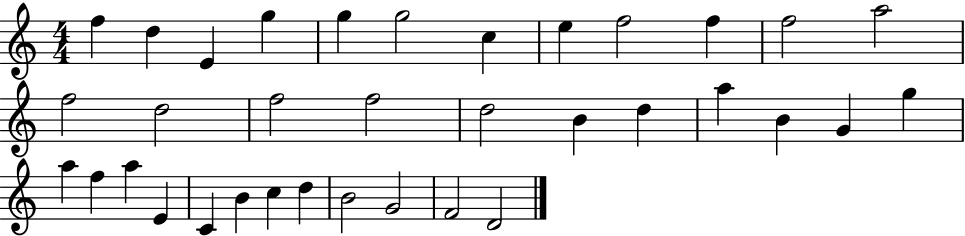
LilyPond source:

{
  \clef treble
  \numericTimeSignature
  \time 4/4
  \key c \major
  f''4 d''4 e'4 g''4 | g''4 g''2 c''4 | e''4 f''2 f''4 | f''2 a''2 | \break f''2 d''2 | f''2 f''2 | d''2 b'4 d''4 | a''4 b'4 g'4 g''4 | \break a''4 f''4 a''4 e'4 | c'4 b'4 c''4 d''4 | b'2 g'2 | f'2 d'2 | \break \bar "|."
}